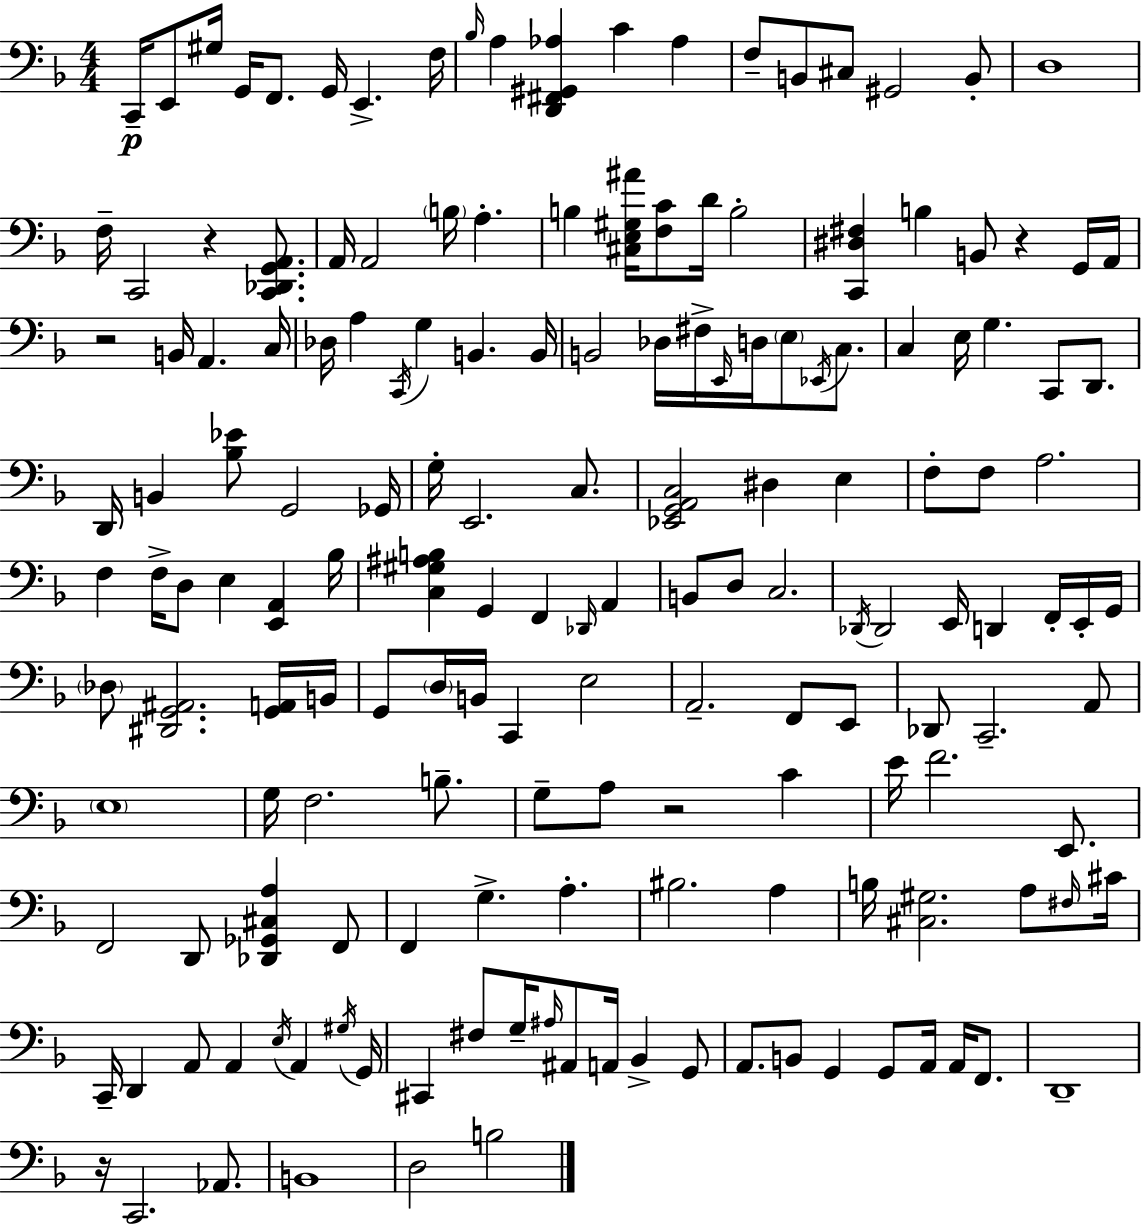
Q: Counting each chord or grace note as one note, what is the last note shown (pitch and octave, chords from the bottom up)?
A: B3